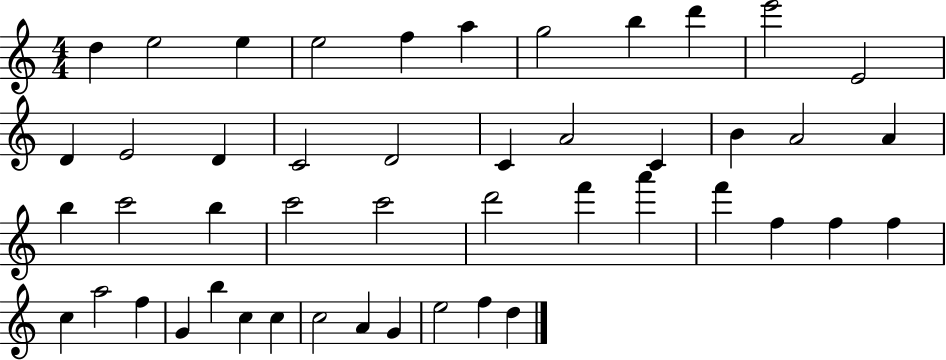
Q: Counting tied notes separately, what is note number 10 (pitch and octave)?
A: E6